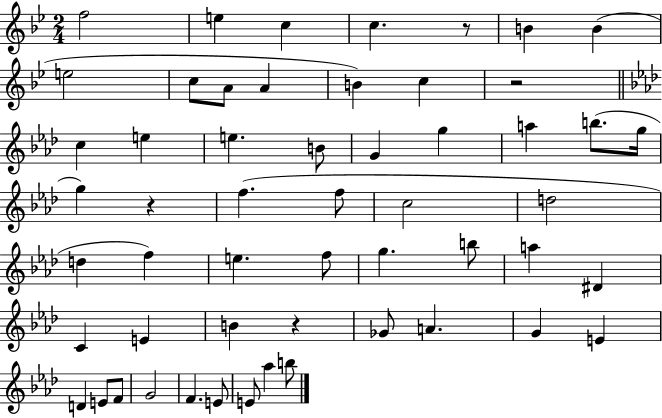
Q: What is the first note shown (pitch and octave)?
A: F5